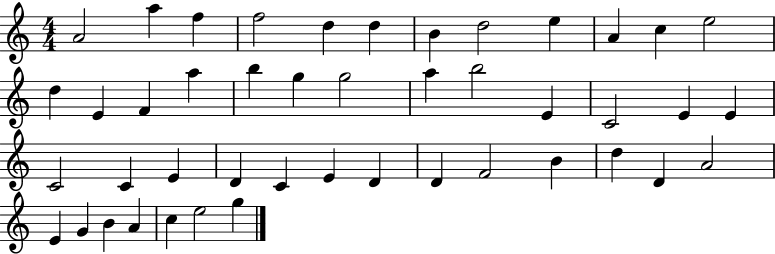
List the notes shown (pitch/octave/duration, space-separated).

A4/h A5/q F5/q F5/h D5/q D5/q B4/q D5/h E5/q A4/q C5/q E5/h D5/q E4/q F4/q A5/q B5/q G5/q G5/h A5/q B5/h E4/q C4/h E4/q E4/q C4/h C4/q E4/q D4/q C4/q E4/q D4/q D4/q F4/h B4/q D5/q D4/q A4/h E4/q G4/q B4/q A4/q C5/q E5/h G5/q